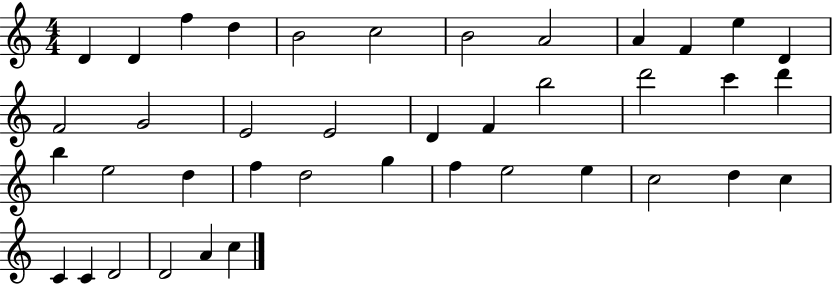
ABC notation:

X:1
T:
M:4/4
L:1/8
K:C
D2 D2 f2 d2 | B4 c4 | B4 A4 | A2 F2 e2 D2 |
F4 G4 | E4 E4 | D2 F2 b4 | d'4 c'2 d'2 |
b2 e4 d2 | f2 d4 g2 | f2 e4 e2 | c4 d2 c2 |
C2 C2 D4 | D4 A2 c2 |]